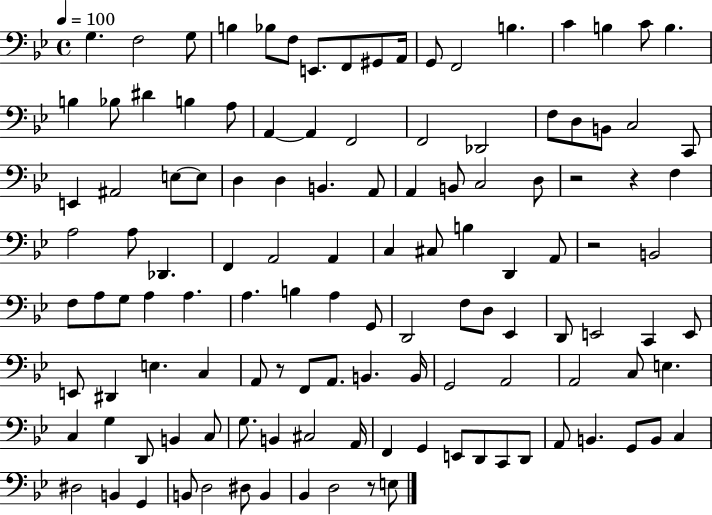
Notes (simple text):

G3/q. F3/h G3/e B3/q Bb3/e F3/e E2/e. F2/e G#2/e A2/s G2/e F2/h B3/q. C4/q B3/q C4/e B3/q. B3/q Bb3/e D#4/q B3/q A3/e A2/q A2/q F2/h F2/h Db2/h F3/e D3/e B2/e C3/h C2/e E2/q A#2/h E3/e E3/e D3/q D3/q B2/q. A2/e A2/q B2/e C3/h D3/e R/h R/q F3/q A3/h A3/e Db2/q. F2/q A2/h A2/q C3/q C#3/e B3/q D2/q A2/e R/h B2/h F3/e A3/e G3/e A3/q A3/q. A3/q. B3/q A3/q G2/e D2/h F3/e D3/e Eb2/q D2/e E2/h C2/q E2/e E2/e D#2/q E3/q. C3/q A2/e R/e F2/e A2/e. B2/q. B2/s G2/h A2/h A2/h C3/e E3/q. C3/q G3/q D2/e B2/q C3/e G3/e. B2/q C#3/h A2/s F2/q G2/q E2/e D2/e C2/e D2/e A2/e B2/q. G2/e B2/e C3/q D#3/h B2/q G2/q B2/e D3/h D#3/e B2/q Bb2/q D3/h R/e E3/e